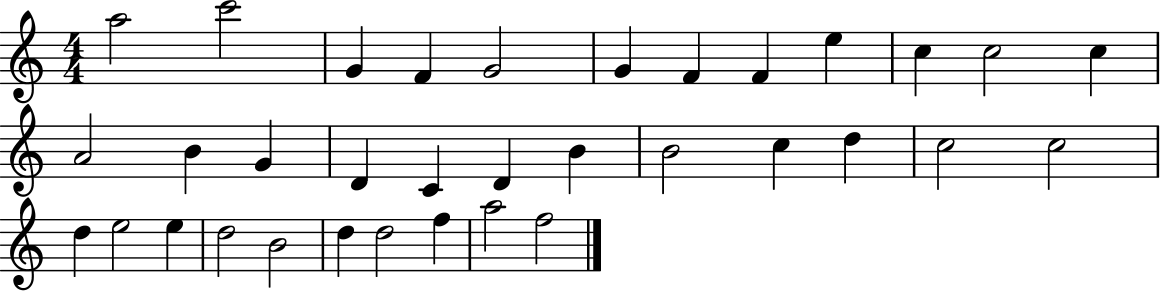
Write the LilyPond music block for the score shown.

{
  \clef treble
  \numericTimeSignature
  \time 4/4
  \key c \major
  a''2 c'''2 | g'4 f'4 g'2 | g'4 f'4 f'4 e''4 | c''4 c''2 c''4 | \break a'2 b'4 g'4 | d'4 c'4 d'4 b'4 | b'2 c''4 d''4 | c''2 c''2 | \break d''4 e''2 e''4 | d''2 b'2 | d''4 d''2 f''4 | a''2 f''2 | \break \bar "|."
}